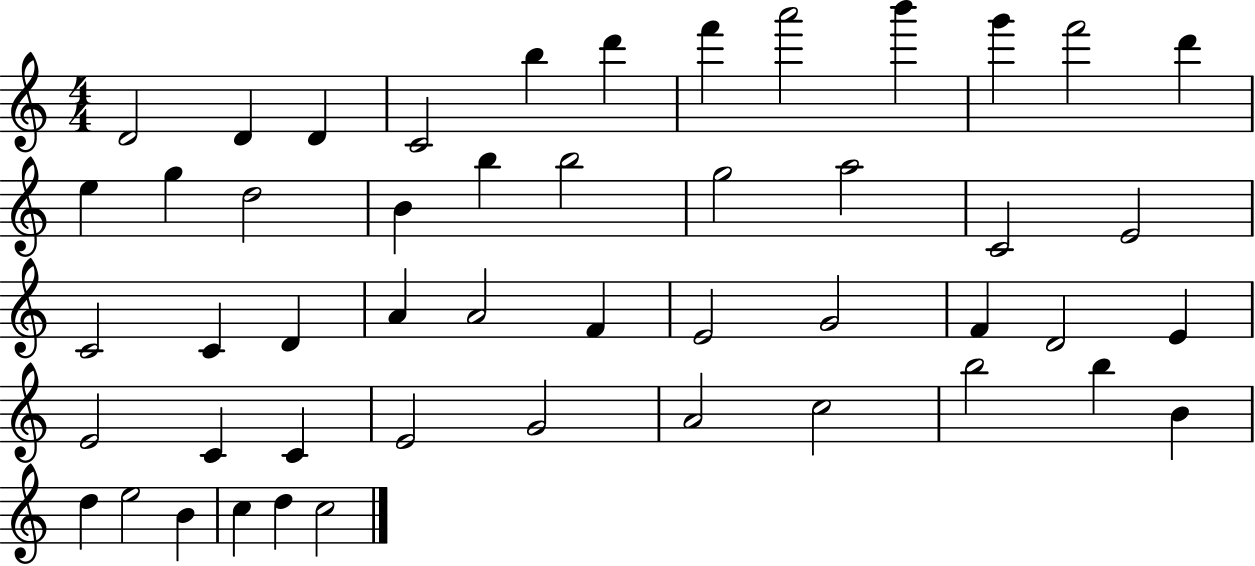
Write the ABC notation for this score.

X:1
T:
M:4/4
L:1/8
K:C
D4 D2 D2 | C4 b2 d'2 | f'2 a'4 b'2 | g'2 f'4 d'2 |
e2 g2 d4 | B2 b2 b4 | g4 a4 | C4 E4 |
C4 C2 D2 | A2 A4 F2 | E4 G4 | F2 D4 E2 |
E4 C2 C2 | E4 G4 | A4 c4 | b4 b2 B2 |
d2 e4 B2 | c2 d2 c4 |]